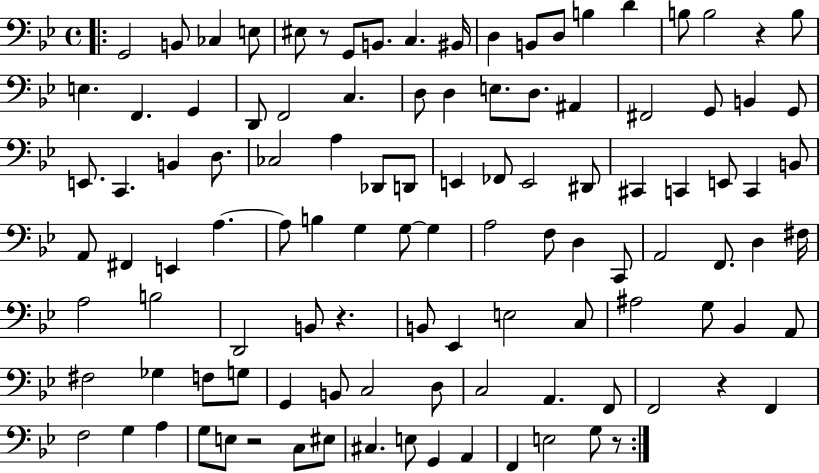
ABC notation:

X:1
T:
M:C
L:1/8
K:Bb clef=bass
|: G,,4 =B,, _C,2 =E, | ^E, z G,, =B,,3/2 C,3 ^B,,/2 | D,2 =B,, D, =B,2 D2 | =B, =B,4 z2 =B, |
=E,3 F,,3 G,,2 | D,, F,,4 C,3 | D, D,2 =E,3/2 D,3/2 ^A,,2 | ^F,,4 G,, =B,,2 G,, |
=E,,3/2 C,,3 =B,,2 D,3/2 | _C,4 A,2 _D,, =D,, | =E,,2 _F,, =E,,4 ^D,, | ^C,,2 =C,,2 =E,, =C,,2 =B,, |
A,, ^F,,2 =E,,2 A,3- | A, =B,2 G,2 G,- G,2 | A,4 F, D,2 C,, | A,,4 F,,3/2 D,2 ^F,/2 |
A,4 =B,4 | D,,4 =B,, z3 | =B,, E,,2 =E,4 C, | ^A,4 G, B,,2 =A,, |
^F,4 _G,2 =F, =G, | G,,2 =B,, C,4 D, | C,4 A,,3 F,, | F,,4 z2 F,,2 |
F,4 G,2 A,2 | G, =E, z4 C, ^E, | ^C,3 =E, G,,2 A,,2 | F,,2 =E,4 G, z :|